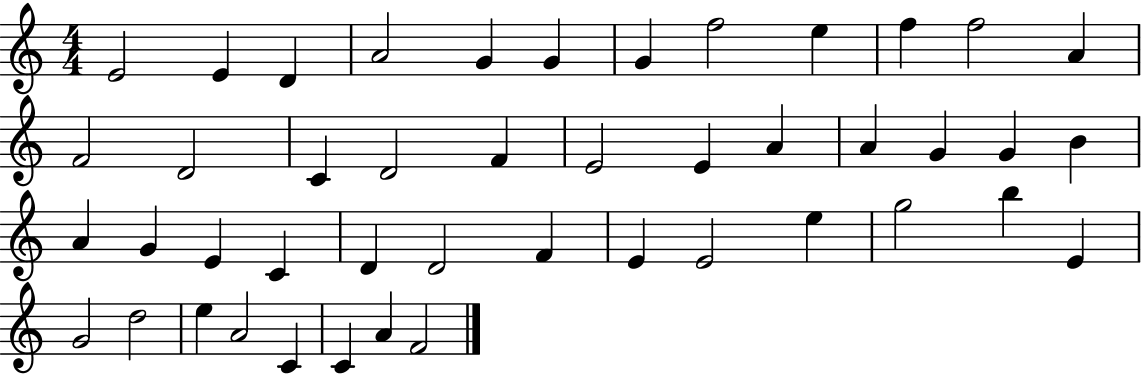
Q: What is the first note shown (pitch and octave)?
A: E4